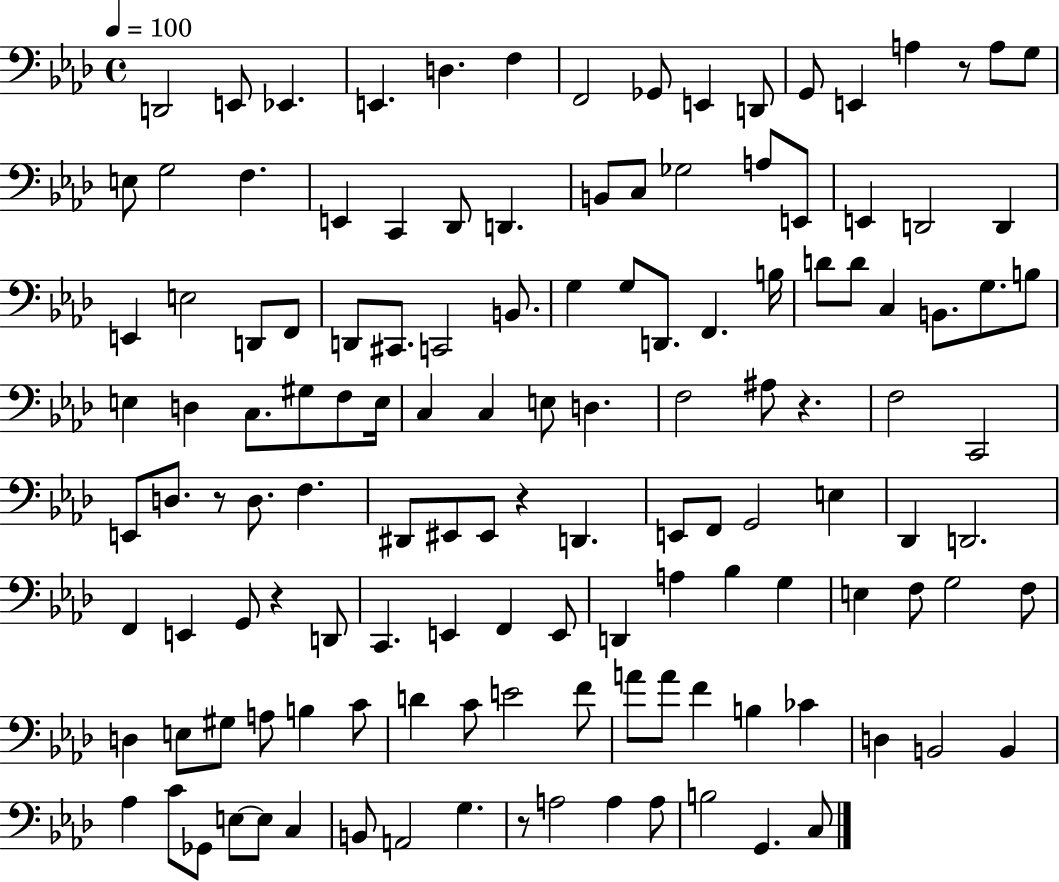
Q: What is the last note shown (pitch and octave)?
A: C3